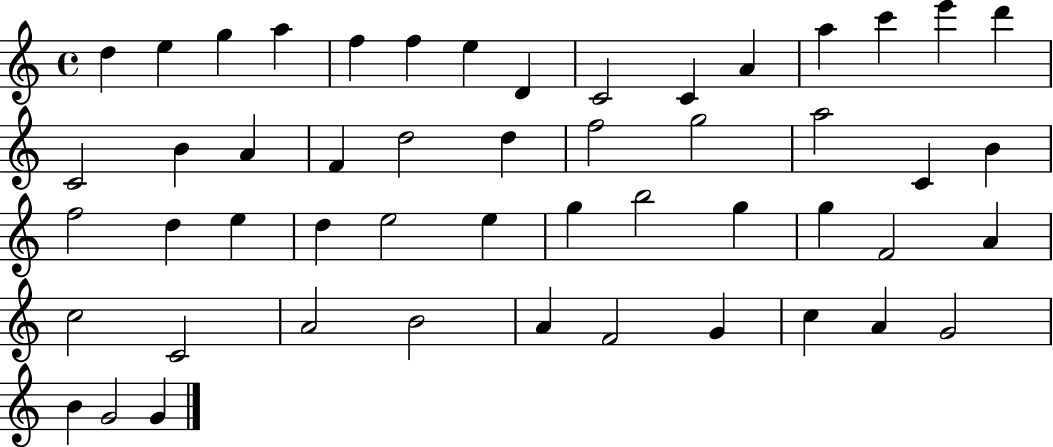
X:1
T:
M:C
L:1/8
K:C
d2 e2 g2 a2 | f2 f2 e2 D2 | C4 C2 A2 | a2 c'2 e'2 d'2 |
C4 B2 A2 | F2 d4 d2 | f4 g4 | a4 C2 B2 |
f4 d2 e2 | d2 e4 e2 | g2 b4 g2 | g2 F4 A2 |
c4 C4 | A4 B4 | A2 F4 G2 | c2 A2 G4 |
B2 G4 G2 |]